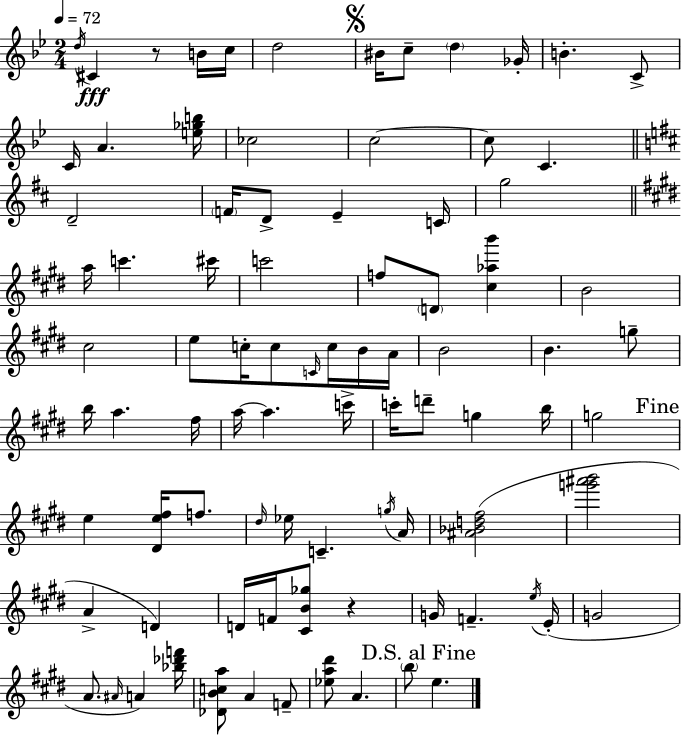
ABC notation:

X:1
T:
M:2/4
L:1/8
Q:1/4=72
K:Gm
{/d/2} !fff!^C2 z =B/2 =c/2 | d4 !segno!| ^B/2 !tenuto!c d2 ._G/2 | .=B3 !accent!C |
C/2 A3 [=e_g=b]/2 | _c4 | c4- | c C3 ||
K:Bm
!tenuto!D4 | =F/2 !accent!D !tenuto!E2 =C/2 | g4 ||
K:E
a/2 =c'3 ^c'/2 | =c'4 | =f =D [c_ab']2 | B4 |
c4 | e .=c/2 =c {=C/2} =c/2 B/2 A/2 | B4 | B3 !tenuto!=g |
b/2 a3 f/2 | a/2- a3 !accent!=c'/2 | .=c'/2 !tenuto!=d' =g2 b/2 | =g4 "^Fine"|
e2 [Def]/2 =f3/2 | {d/2} _e/2 !tenuto!=C3 {/=g/2} A/2 | ([^A_B=df]4 | [=g'^a'b']4 |
!accent!A2 =D2) | =D/2 =F/2 [CB_g] z2 | =G/2 !tenuto!=F3 {/e/2} (.E/2 | =G4 |
A3/2 {^A/2} =A2) [_b_d'=f']/2 | [_DB=ca] A2 !tenuto!=F | [_ead'] A3 | b e3 "^D.S. al Fine"|]